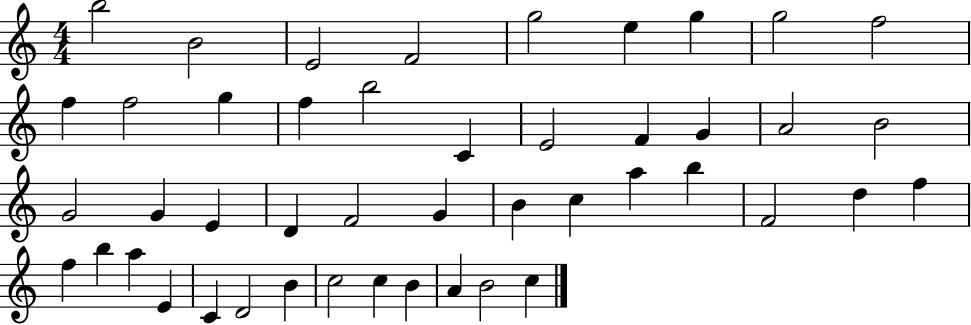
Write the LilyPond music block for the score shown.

{
  \clef treble
  \numericTimeSignature
  \time 4/4
  \key c \major
  b''2 b'2 | e'2 f'2 | g''2 e''4 g''4 | g''2 f''2 | \break f''4 f''2 g''4 | f''4 b''2 c'4 | e'2 f'4 g'4 | a'2 b'2 | \break g'2 g'4 e'4 | d'4 f'2 g'4 | b'4 c''4 a''4 b''4 | f'2 d''4 f''4 | \break f''4 b''4 a''4 e'4 | c'4 d'2 b'4 | c''2 c''4 b'4 | a'4 b'2 c''4 | \break \bar "|."
}